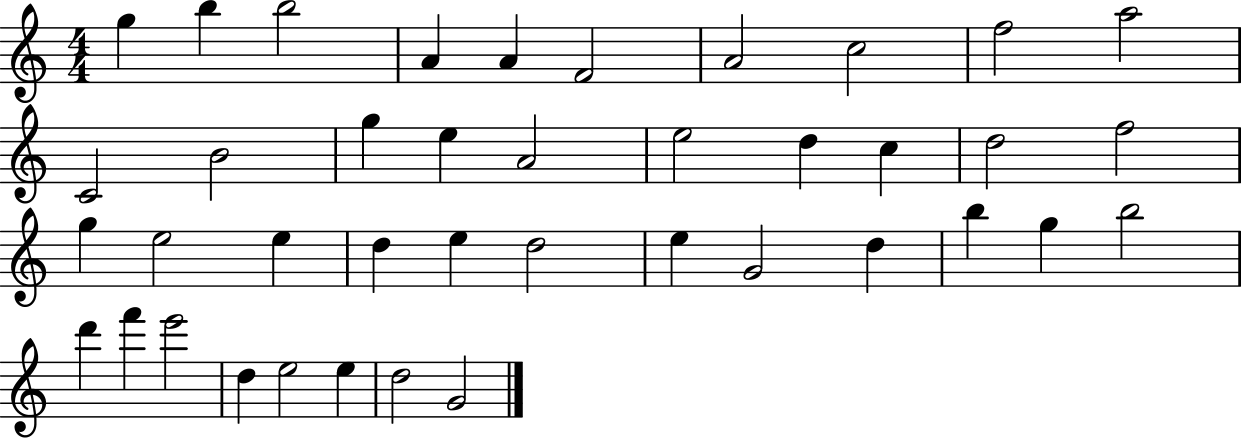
X:1
T:
M:4/4
L:1/8
K:C
g2 b2 b4 | A2 A2 F4 | A4 c4 | f4 a4 |
C4 B4 | g2 e2 A4 | e4 d2 c2 | d4 f4 |
g2 e4 e2 | d2 e2 d4 | e2 G4 d2 | b2 g2 b4 |
d'2 f'2 e'4 | d2 e4 e2 | d4 G4 |]